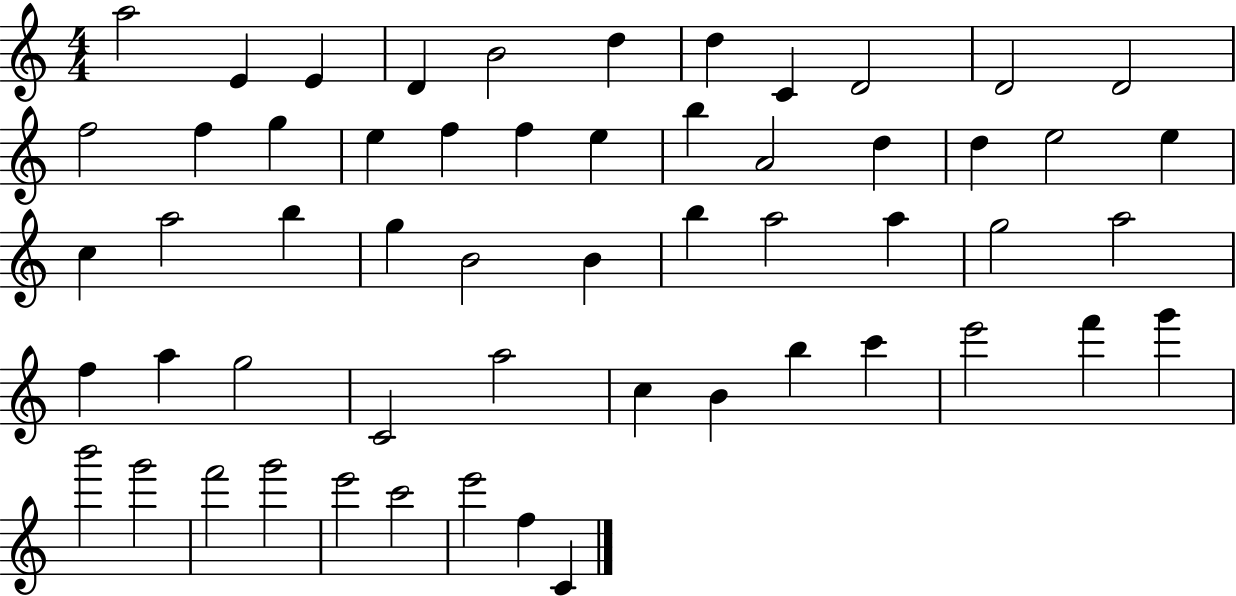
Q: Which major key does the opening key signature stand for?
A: C major